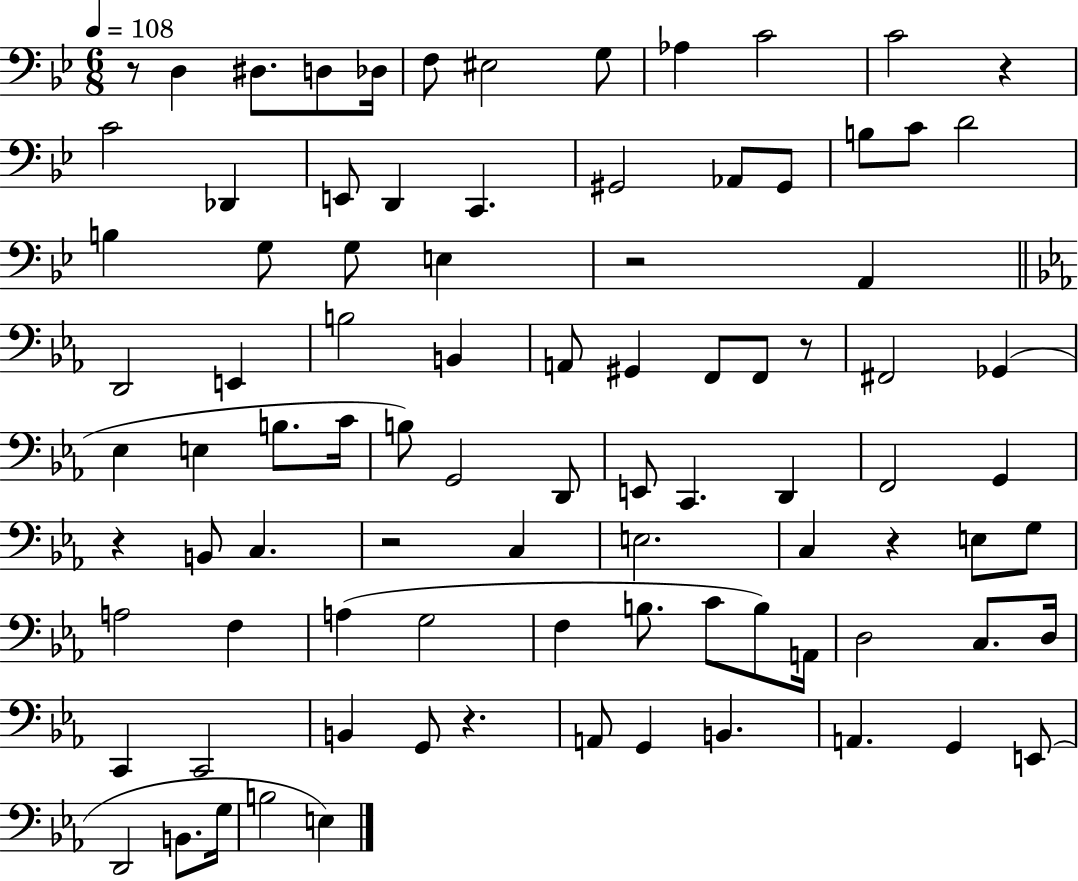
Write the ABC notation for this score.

X:1
T:
M:6/8
L:1/8
Q:1/4=108
K:Bb clef=bass
z D,2 ^D,3/2 =D, _D,/2 | F, ^E,4 G, | _A,2 C4 | C4 z2 |
C4 _D,,2 | =E,, D,,2 C,,3 | ^G,,4 _A,, ^G,, | =B, C D4 |
=B,2 G, G, =E,2 | z4 A,,2 ||
K:Eb clef=bass
D,,4 =E,,2 | =B,4 =B,,2 | =A,, ^G,,2 F,, F,, z | ^F,,4 (_G,,2 |
E,2 =E,2 =B,3/2 C/2 | =B,) G,,4 D,, | =E,, C,,3 D,,2 | F,,4 G,,2 |
z2 =B,, C,3 | z4 C,2 | =E,6 | C,2 z2 =E, G, |
=A,4 F,2 | (=A,2 G,4 | F,2 =B,3/2 C =B,) =A,,/2 | D,4 C,3/2 D,/2 |
C,,2 C,,4 | =B,,2 G,, z3 | =A,, G,,2 =B,,3 | =A,,3 G,,2 (=E,, |
D,,4 =B,,3/2 G,/2 | =B,4 =E,2) |]